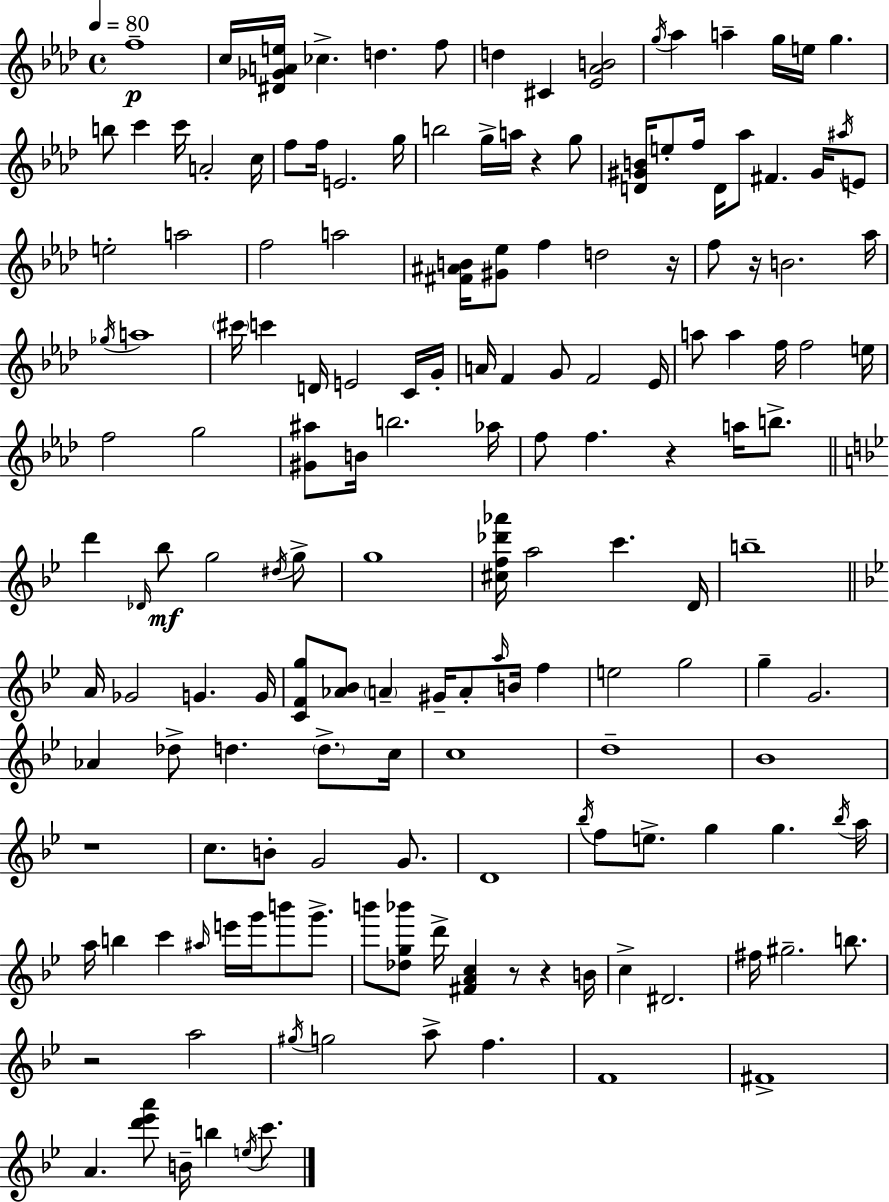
X:1
T:
M:C
L:1/8
Q:1/4=80
K:Fm
!p!!tenuto!f8 | c/2 [^D_G=A=e]/2 !accent!_c3 =d3 f | =d2 ^C2 [EA=B]4 | {/g/2} a2 !tenuto!=a2 g/2 =e/2 g3 |
=b c'2 c'/2 .=A4 c/2 | f f/2 =E6 g/2 | =b4 !accent!g/2 =a/2 z2 g | [=D^G=B]/2 .=e f/2 =D/2 a ^F3 ^G/2 {/^a/2} =E |
.=e4 =a4 | f4 =a4 | [^F^A=B]/2 [^Ge] =f2 =d4 z/2 | f z/2 =B6 a/2 |
{/_g/2} =a8 | ^c'/2 =c'2 =D/2 =E4 =C/2 .G/2 | =A/2 F2 G F4 E/2 | =a =a2 f/2 f4 =e/2 |
f4 g4 | [^G^a] =B/2 =b6 _a/2 | f f3 z2 =a/2 !accent!=b3/2 ||
K:Gm
d'2 {_D/2} !mf!b g4 {/^d/2} !accent!g | g8 | [^cf_d'_a']/2 =a4 =c'3 =D/2 | !tenuto!=b8 ||
K:Bb
A/2 _G4 =G3 =G/2 | [CFg] [_AB] !tenuto!=A2 !tenuto!^G/2 .=A {=a/2} =B/2 f2 | =e4 g4 | !tenuto!g2 G6 |
_A2 !accent!_d =d3 !accent!=d3/2 c/2 | c8 | !tenuto!d8 | B8 |
z8 | c3/2 .=B G4 G3/2 | D8 | {/b/2} f !accent!=e3/2 g2 g3 {/b/2} a/2 |
a/2 =b2 c'2 {^a/2} =e'/2 g'/2 =b' !accent!g'3/2 | =b' [_dg_b'] !accent!=d'/2 [^FAc]2 z z2 =B/2 | !accent!c2 ^D6 | ^f/2 !tenuto!^g6 =b3/2 |
z4 a4 | {/^g/2} =g4 !accent!a f3 | F8 | !accent!^F8 |
A3 [d'e'a'] !tenuto!=B/2 =b2 {/=e/2} c'3/2 |]